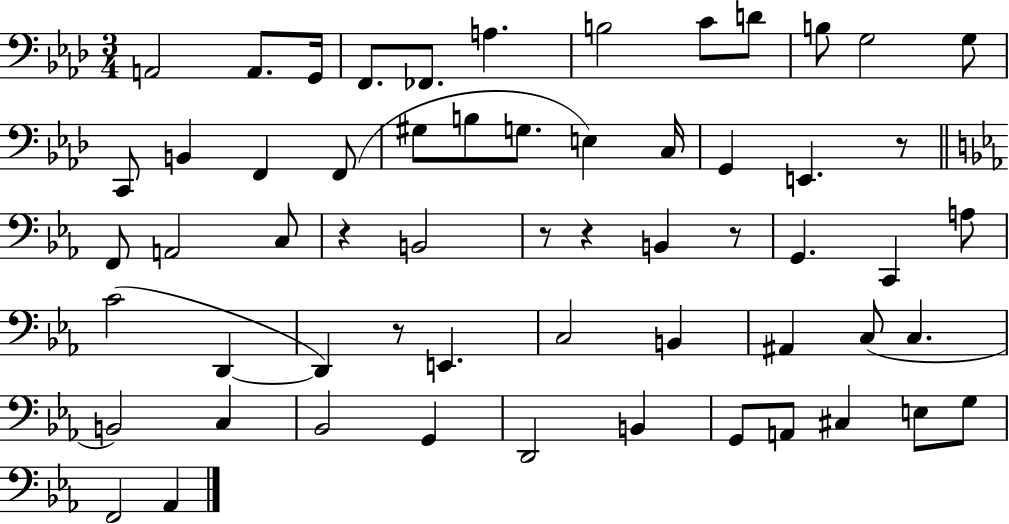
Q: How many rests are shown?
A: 6